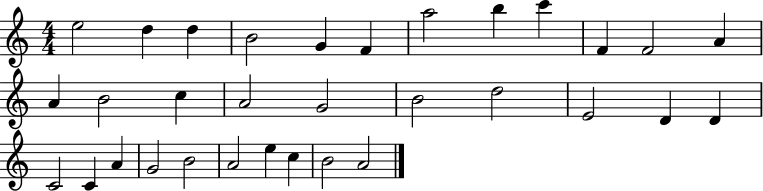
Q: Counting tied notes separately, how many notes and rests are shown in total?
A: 32